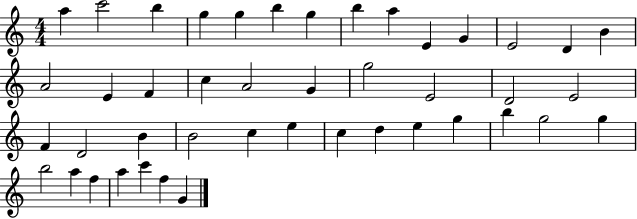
X:1
T:
M:4/4
L:1/8
K:C
a2 c'4 b2 | g2 g2 b2 g2 | b2 a2 E2 G2 | E4 D2 B2 |
A4 E2 F2 | c2 A4 G2 | g4 E4 | D4 E4 |
F2 D4 B2 | B4 c2 e2 | c2 d2 e2 g2 | b2 g4 g2 |
b4 a2 f2 | a2 c'2 f2 G2 |]